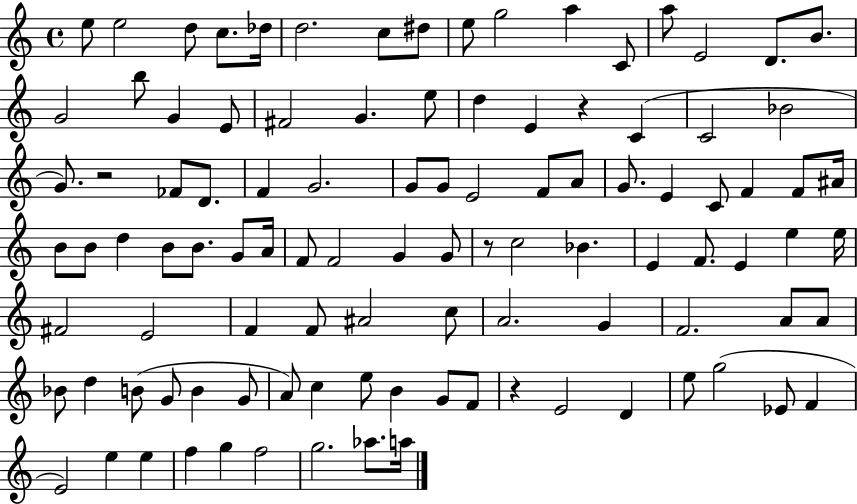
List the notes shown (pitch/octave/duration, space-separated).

E5/e E5/h D5/e C5/e. Db5/s D5/h. C5/e D#5/e E5/e G5/h A5/q C4/e A5/e E4/h D4/e. B4/e. G4/h B5/e G4/q E4/e F#4/h G4/q. E5/e D5/q E4/q R/q C4/q C4/h Bb4/h G4/e. R/h Fb4/e D4/e. F4/q G4/h. G4/e G4/e E4/h F4/e A4/e G4/e. E4/q C4/e F4/q F4/e A#4/s B4/e B4/e D5/q B4/e B4/e. G4/e A4/s F4/e F4/h G4/q G4/e R/e C5/h Bb4/q. E4/q F4/e. E4/q E5/q E5/s F#4/h E4/h F4/q F4/e A#4/h C5/e A4/h. G4/q F4/h. A4/e A4/e Bb4/e D5/q B4/e G4/e B4/q G4/e A4/e C5/q E5/e B4/q G4/e F4/e R/q E4/h D4/q E5/e G5/h Eb4/e F4/q E4/h E5/q E5/q F5/q G5/q F5/h G5/h. Ab5/e. A5/s